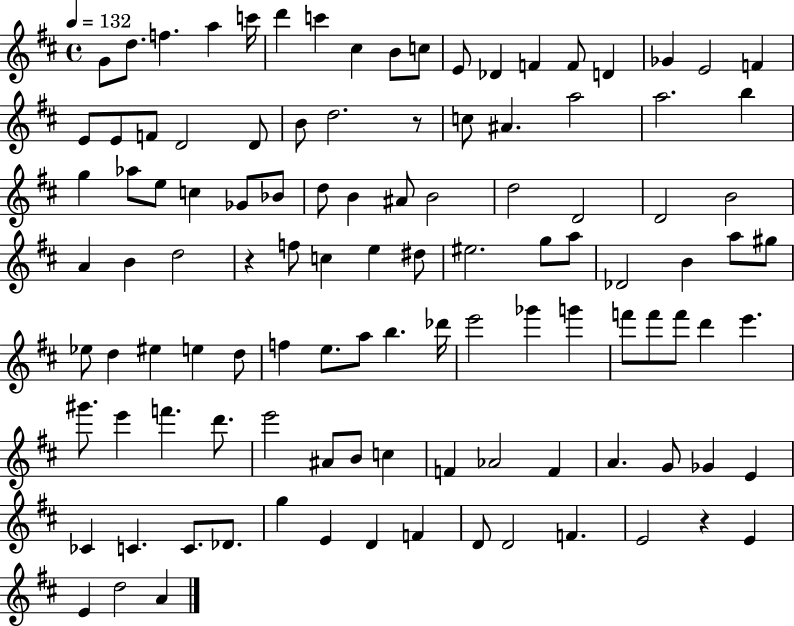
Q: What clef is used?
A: treble